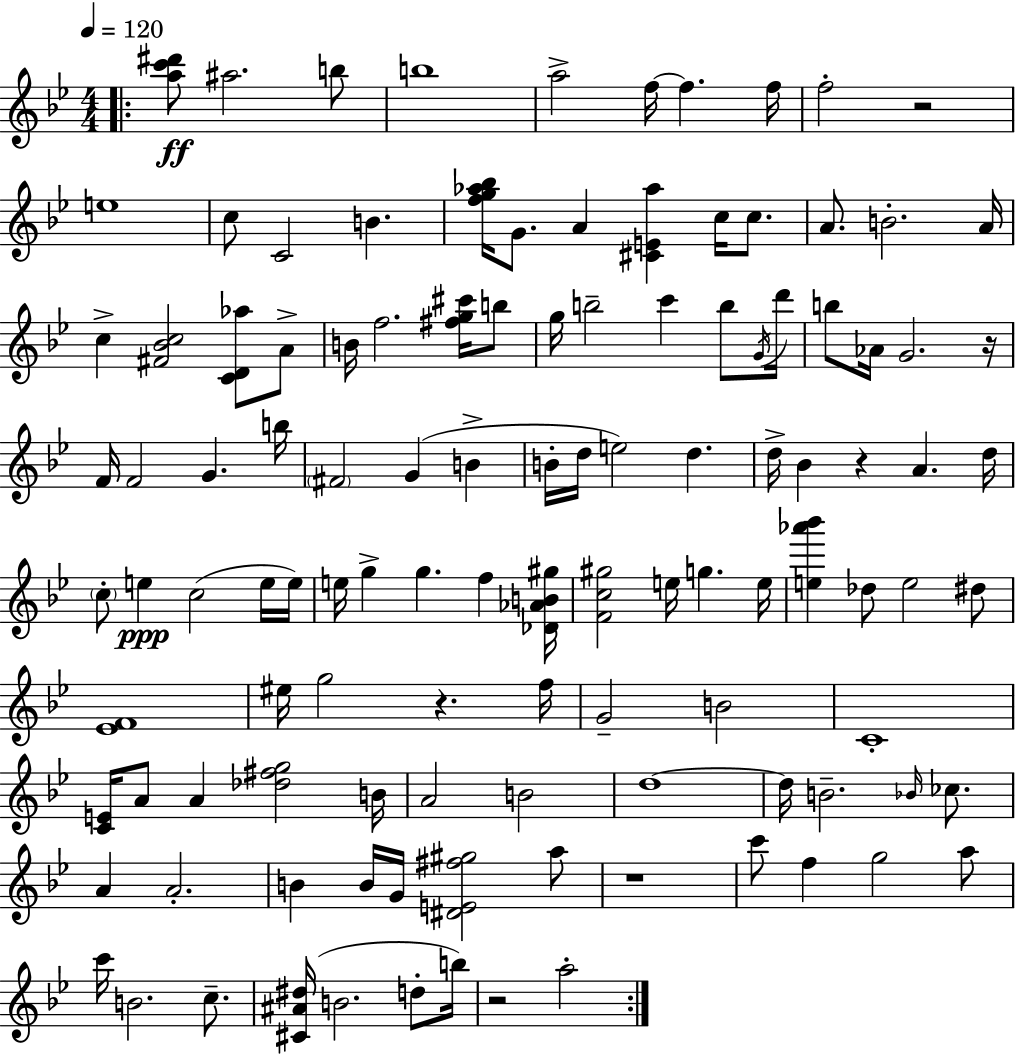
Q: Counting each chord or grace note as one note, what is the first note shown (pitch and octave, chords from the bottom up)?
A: [A5,C6,D#6]